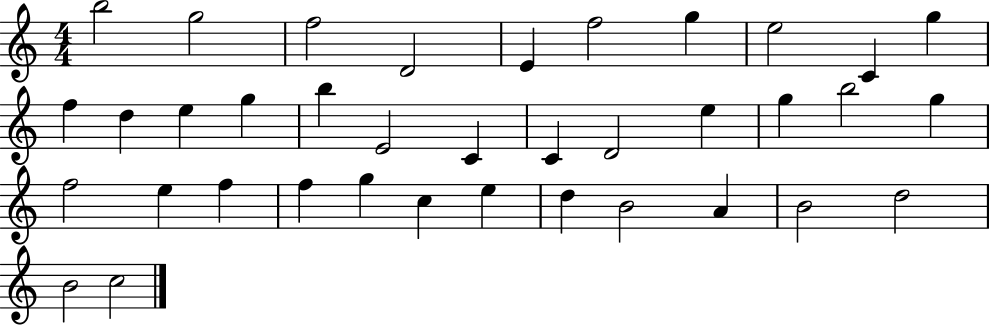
{
  \clef treble
  \numericTimeSignature
  \time 4/4
  \key c \major
  b''2 g''2 | f''2 d'2 | e'4 f''2 g''4 | e''2 c'4 g''4 | \break f''4 d''4 e''4 g''4 | b''4 e'2 c'4 | c'4 d'2 e''4 | g''4 b''2 g''4 | \break f''2 e''4 f''4 | f''4 g''4 c''4 e''4 | d''4 b'2 a'4 | b'2 d''2 | \break b'2 c''2 | \bar "|."
}